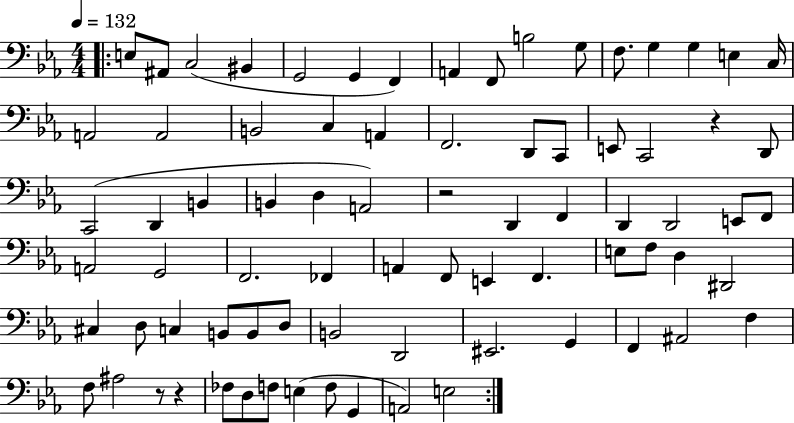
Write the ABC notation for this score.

X:1
T:
M:4/4
L:1/8
Q:1/4=132
K:Eb clef=bass
|: =E, ^A,, (C,4 ^B,,2 | G,,4 G,,2 F,,2) | =A,,2 F,, =B,4 G, | F,3/2 G,2 G,2 =E,2 C,/2 |
=A,,4 =A,,4 | =B,,4 C,2 =A,,2 | F,,6 D,, C,, | =E,, C,,4 z2 D,, |
(C,,4 D,,2 =B,,2 | =B,,2 D,2 =A,,4) | z4 D,,2 F,,2 | D,,2 D,,4 =E,, F,, |
=A,,4 G,,4 | F,,6 _F,,2 | =A,,2 F,, =E,,2 F,,3 | =E, F, D,2 ^D,,4 |
^C,2 D, =C,2 =B,, =B,, D, | =B,,4 D,,4 | ^E,,6 G,,2 | F,,2 ^A,,4 F,2 |
F, ^A,4 z z2 | _F, D, =F, (=E,2 =F, G,,2 | =A,,4) =E,4 :|